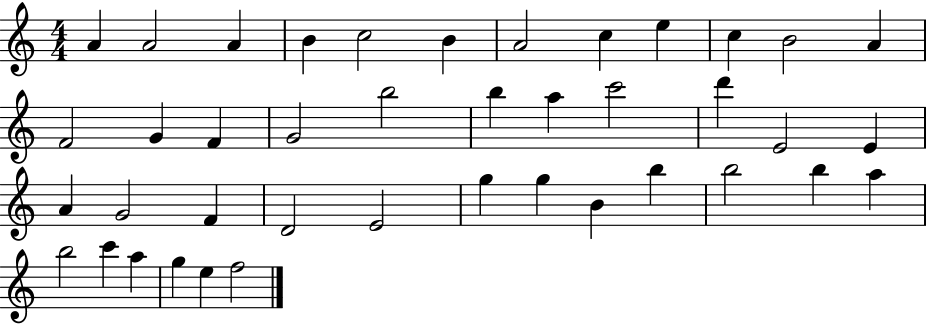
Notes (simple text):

A4/q A4/h A4/q B4/q C5/h B4/q A4/h C5/q E5/q C5/q B4/h A4/q F4/h G4/q F4/q G4/h B5/h B5/q A5/q C6/h D6/q E4/h E4/q A4/q G4/h F4/q D4/h E4/h G5/q G5/q B4/q B5/q B5/h B5/q A5/q B5/h C6/q A5/q G5/q E5/q F5/h